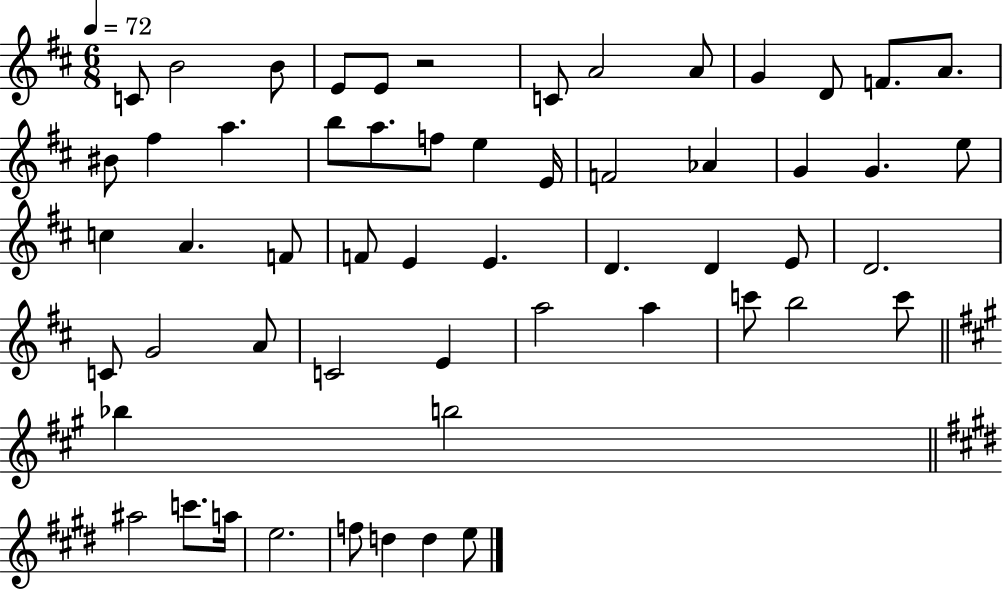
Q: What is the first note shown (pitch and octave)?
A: C4